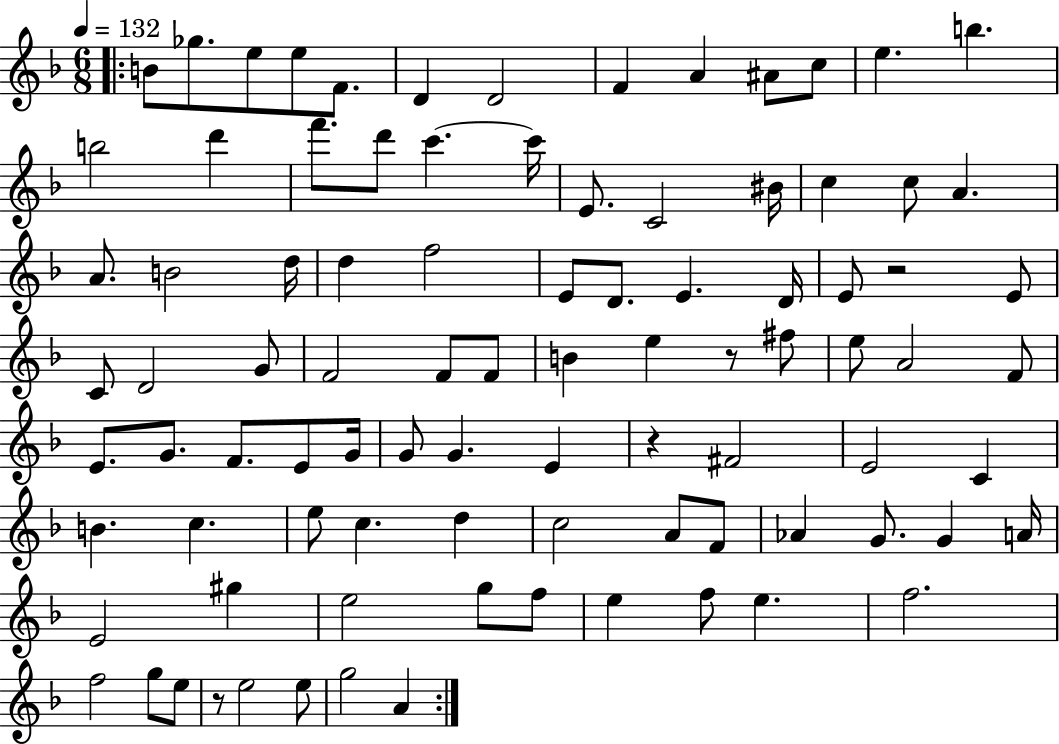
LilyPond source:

{
  \clef treble
  \numericTimeSignature
  \time 6/8
  \key f \major
  \tempo 4 = 132
  \repeat volta 2 { \bar ".|:" b'8 ges''8. e''8 e''8 f'8. | d'4 d'2 | f'4 a'4 ais'8 c''8 | e''4. b''4. | \break b''2 d'''4 | f'''8. d'''8 c'''4.~ c'''16 | e'8. c'2 bis'16 | c''4 c''8 a'4. | \break a'8. b'2 d''16 | d''4 f''2 | e'8 d'8. e'4. d'16 | e'8 r2 e'8 | \break c'8 d'2 g'8 | f'2 f'8 f'8 | b'4 e''4 r8 fis''8 | e''8 a'2 f'8 | \break e'8. g'8. f'8. e'8 g'16 | g'8 g'4. e'4 | r4 fis'2 | e'2 c'4 | \break b'4. c''4. | e''8 c''4. d''4 | c''2 a'8 f'8 | aes'4 g'8. g'4 a'16 | \break e'2 gis''4 | e''2 g''8 f''8 | e''4 f''8 e''4. | f''2. | \break f''2 g''8 e''8 | r8 e''2 e''8 | g''2 a'4 | }
}